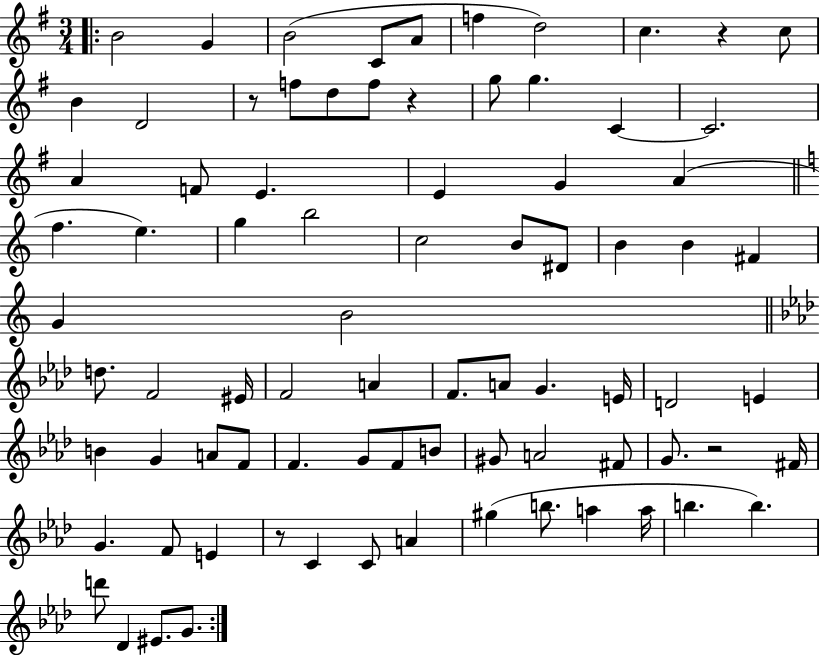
{
  \clef treble
  \numericTimeSignature
  \time 3/4
  \key g \major
  \repeat volta 2 { \bar ".|:" b'2 g'4 | b'2( c'8 a'8 | f''4 d''2) | c''4. r4 c''8 | \break b'4 d'2 | r8 f''8 d''8 f''8 r4 | g''8 g''4. c'4~ | c'2. | \break a'4 f'8 e'4. | e'4 g'4 a'4( | \bar "||" \break \key c \major f''4. e''4.) | g''4 b''2 | c''2 b'8 dis'8 | b'4 b'4 fis'4 | \break g'4 b'2 | \bar "||" \break \key aes \major d''8. f'2 eis'16 | f'2 a'4 | f'8. a'8 g'4. e'16 | d'2 e'4 | \break b'4 g'4 a'8 f'8 | f'4. g'8 f'8 b'8 | gis'8 a'2 fis'8 | g'8. r2 fis'16 | \break g'4. f'8 e'4 | r8 c'4 c'8 a'4 | gis''4( b''8. a''4 a''16 | b''4. b''4.) | \break d'''8 des'4 eis'8. g'8. | }
}